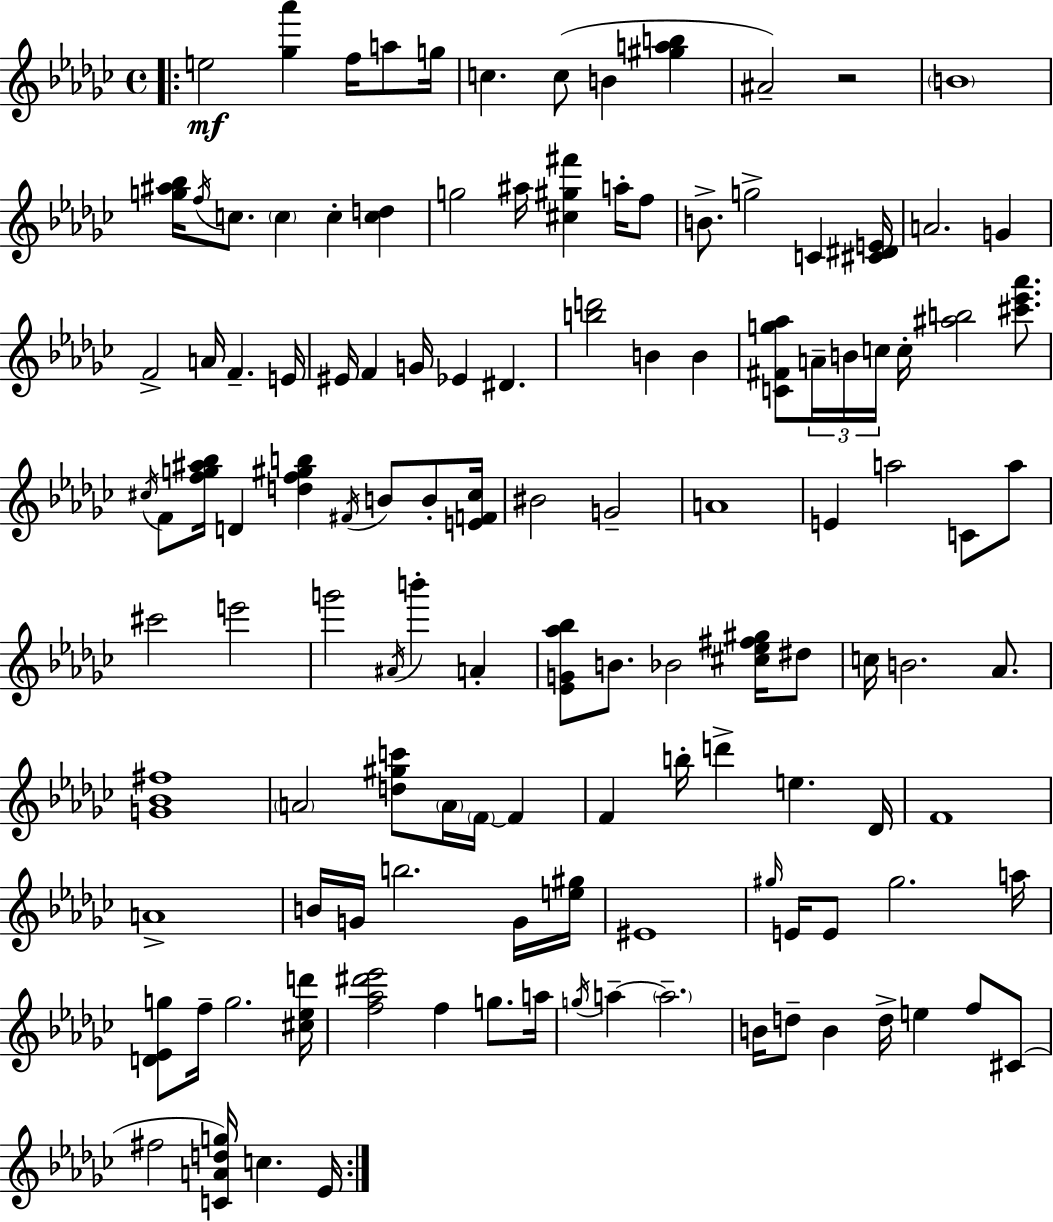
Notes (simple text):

E5/h [Gb5,Ab6]/q F5/s A5/e G5/s C5/q. C5/e B4/q [G#5,A5,B5]/q A#4/h R/h B4/w [G5,A#5,Bb5]/s {F5/s} C5/e. C5/q C5/q [C5,D5]/q G5/h A#5/s [C#5,G#5,F#6]/q A5/s F5/e B4/e. G5/h C4/q [C#4,D#4,E4]/s A4/h. G4/q F4/h A4/s F4/q. E4/s E#4/s F4/q G4/s Eb4/q D#4/q. [B5,D6]/h B4/q B4/q [C4,F#4,G5,Ab5]/e 3(A4/s B4/s C5/s) C5/s [A#5,B5]/h [C#6,Eb6,Ab6]/e. {C#5/s} F4/e [F5,G5,A#5,Bb5]/s D4/q [D5,F5,G#5,B5]/q {F#4/s} B4/e B4/e [E4,F4,C#5]/s B#4/h G4/h A4/w E4/q A5/h C4/e A5/e C#6/h E6/h G6/h {A#4/s} B6/q A4/q [Eb4,G4,Ab5,Bb5]/e B4/e. Bb4/h [C#5,Eb5,F#5,G#5]/s D#5/e C5/s B4/h. Ab4/e. [G4,Bb4,F#5]/w A4/h [D5,G#5,C6]/e A4/s F4/s F4/q F4/q B5/s D6/q E5/q. Db4/s F4/w A4/w B4/s G4/s B5/h. G4/s [E5,G#5]/s E#4/w {G#5/s} E4/s E4/e G#5/h. A5/s [D4,Eb4,G5]/e F5/s G5/h. [C#5,Eb5,D6]/s [F5,Ab5,D#6,Eb6]/h F5/q G5/e. A5/s {G5/s} A5/q A5/h. B4/s D5/e B4/q D5/s E5/q F5/e C#4/e F#5/h [C4,A4,D5,G5]/s C5/q. Eb4/s